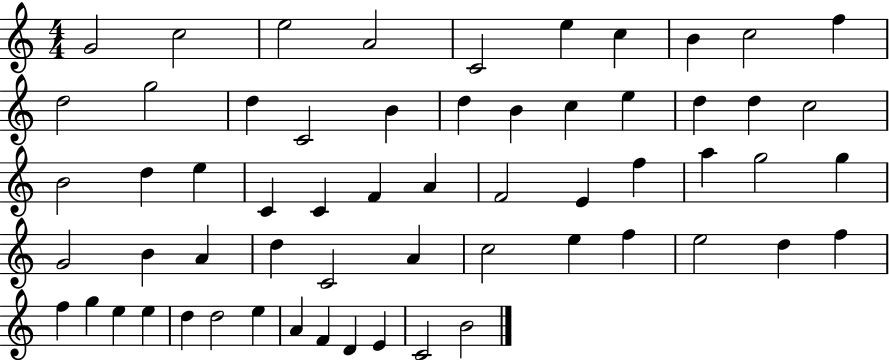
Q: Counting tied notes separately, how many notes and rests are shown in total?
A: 60